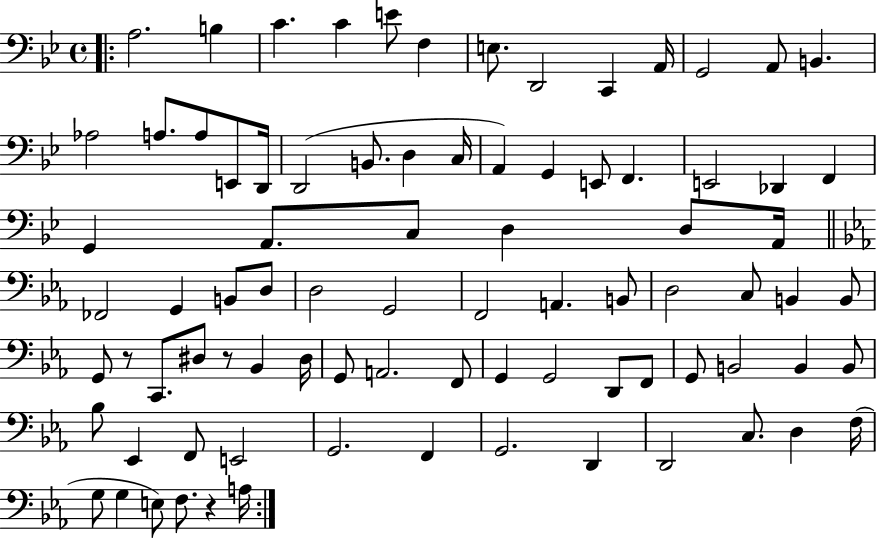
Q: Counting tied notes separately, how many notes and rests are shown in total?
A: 84